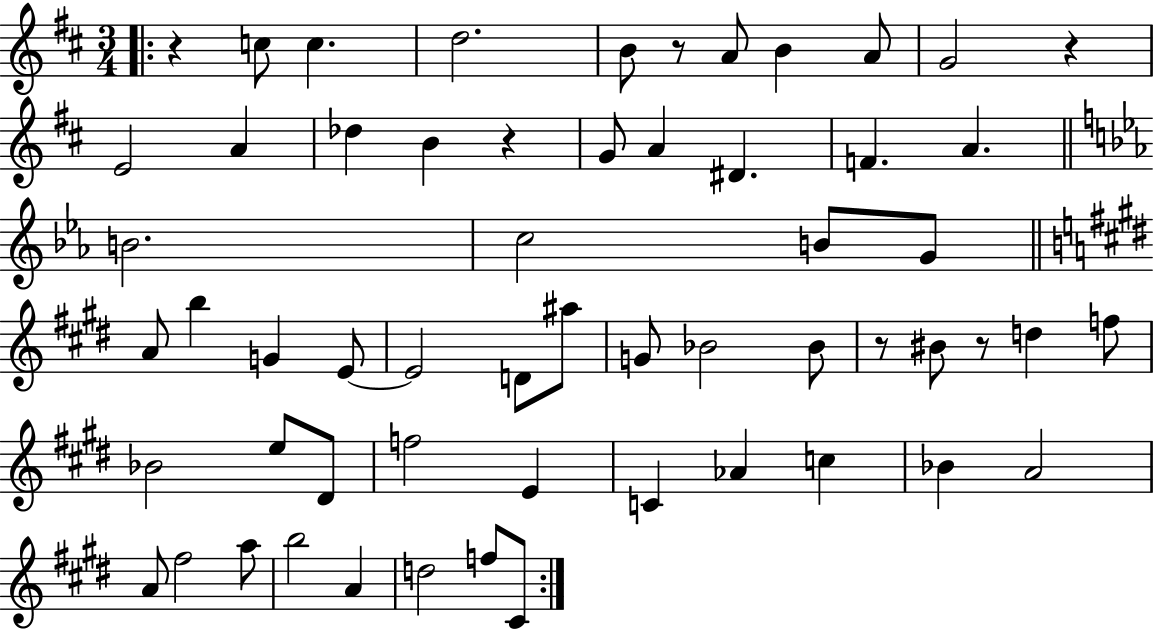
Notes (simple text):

R/q C5/e C5/q. D5/h. B4/e R/e A4/e B4/q A4/e G4/h R/q E4/h A4/q Db5/q B4/q R/q G4/e A4/q D#4/q. F4/q. A4/q. B4/h. C5/h B4/e G4/e A4/e B5/q G4/q E4/e E4/h D4/e A#5/e G4/e Bb4/h Bb4/e R/e B#4/e R/e D5/q F5/e Bb4/h E5/e D#4/e F5/h E4/q C4/q Ab4/q C5/q Bb4/q A4/h A4/e F#5/h A5/e B5/h A4/q D5/h F5/e C#4/e